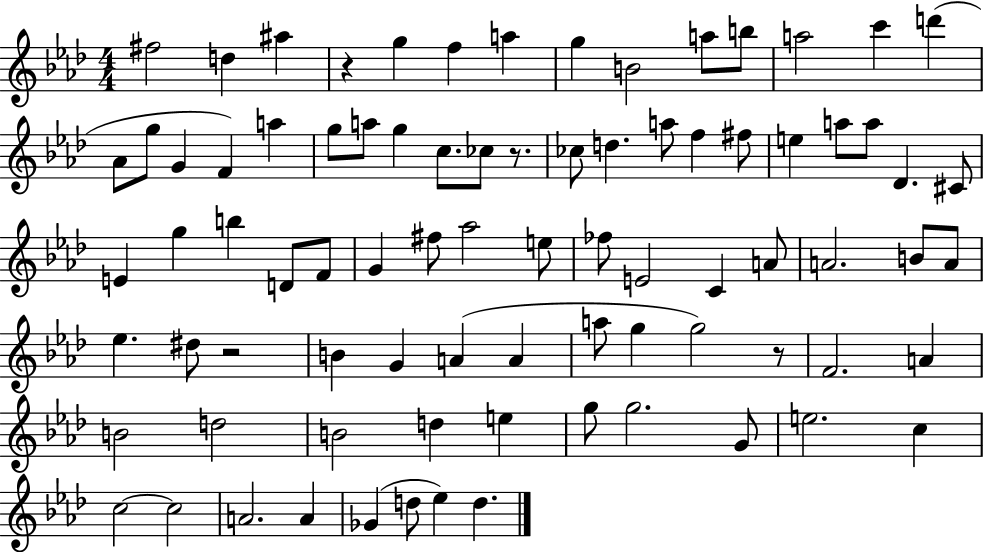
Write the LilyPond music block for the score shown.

{
  \clef treble
  \numericTimeSignature
  \time 4/4
  \key aes \major
  fis''2 d''4 ais''4 | r4 g''4 f''4 a''4 | g''4 b'2 a''8 b''8 | a''2 c'''4 d'''4( | \break aes'8 g''8 g'4 f'4) a''4 | g''8 a''8 g''4 c''8. ces''8 r8. | ces''8 d''4. a''8 f''4 fis''8 | e''4 a''8 a''8 des'4. cis'8 | \break e'4 g''4 b''4 d'8 f'8 | g'4 fis''8 aes''2 e''8 | fes''8 e'2 c'4 a'8 | a'2. b'8 a'8 | \break ees''4. dis''8 r2 | b'4 g'4 a'4( a'4 | a''8 g''4 g''2) r8 | f'2. a'4 | \break b'2 d''2 | b'2 d''4 e''4 | g''8 g''2. g'8 | e''2. c''4 | \break c''2~ c''2 | a'2. a'4 | ges'4( d''8 ees''4) d''4. | \bar "|."
}